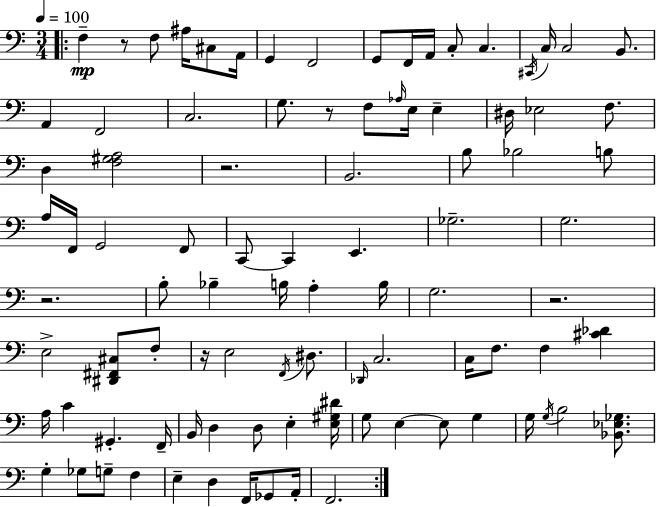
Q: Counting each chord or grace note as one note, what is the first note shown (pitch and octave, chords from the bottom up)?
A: F3